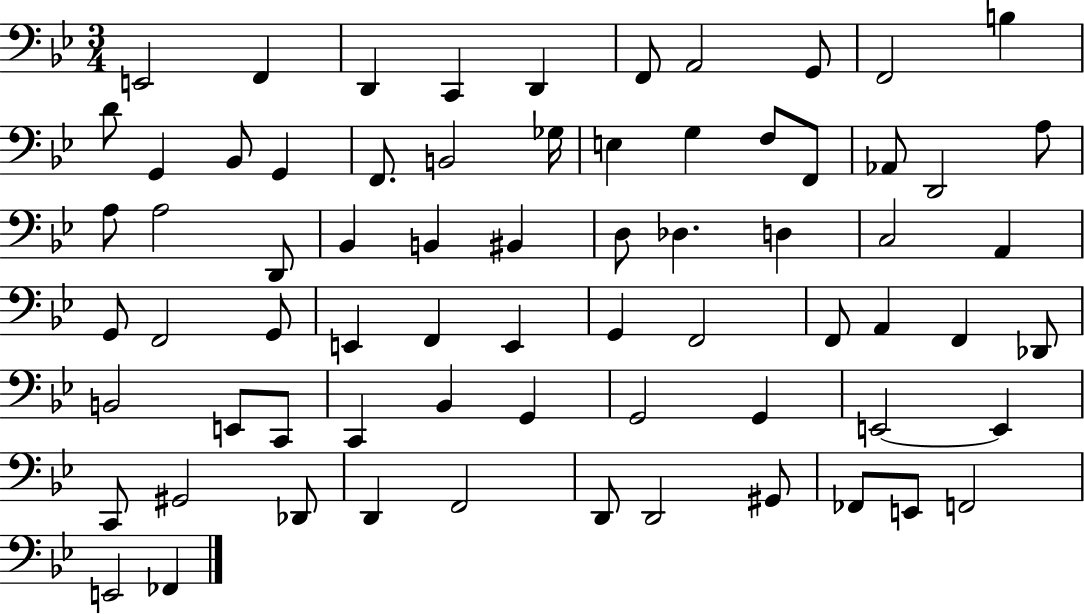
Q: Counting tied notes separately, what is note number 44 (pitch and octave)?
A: F2